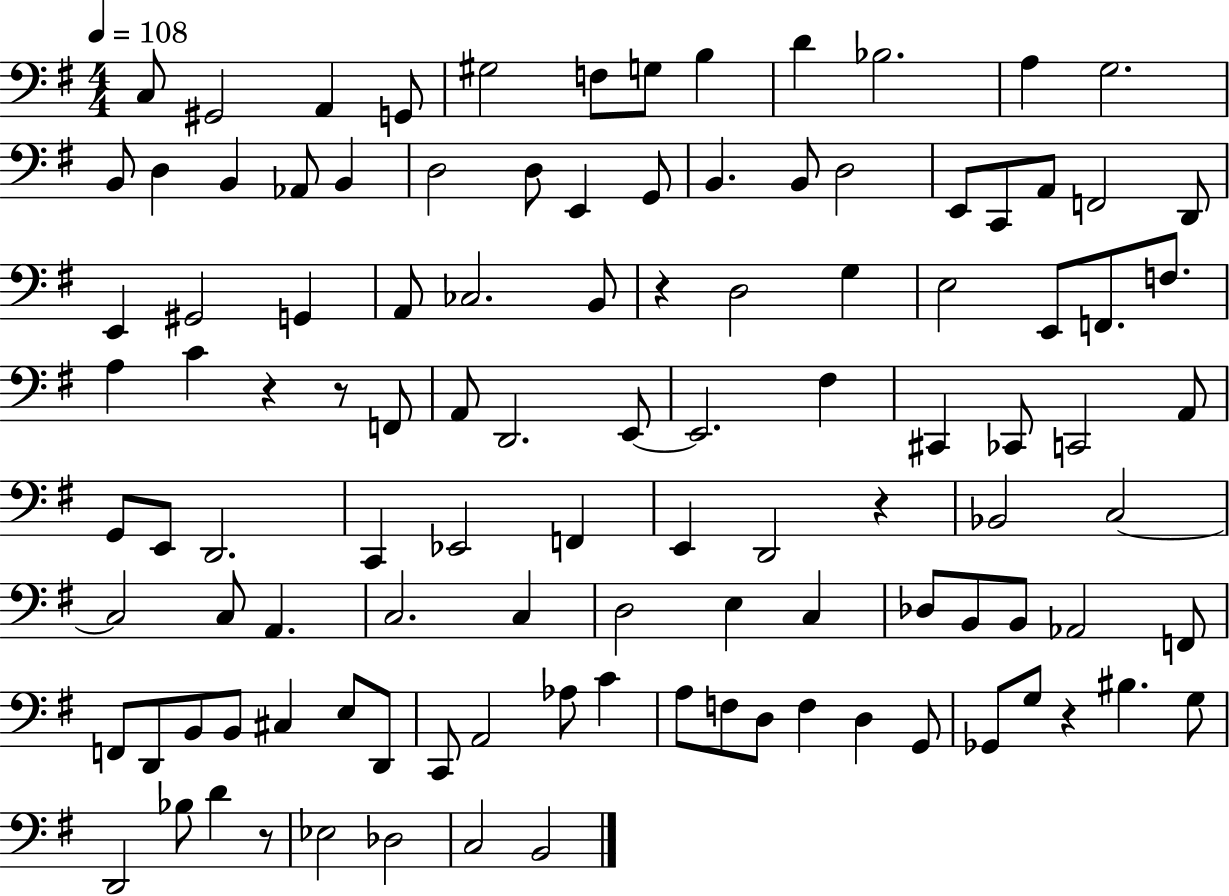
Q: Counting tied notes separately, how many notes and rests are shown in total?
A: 110